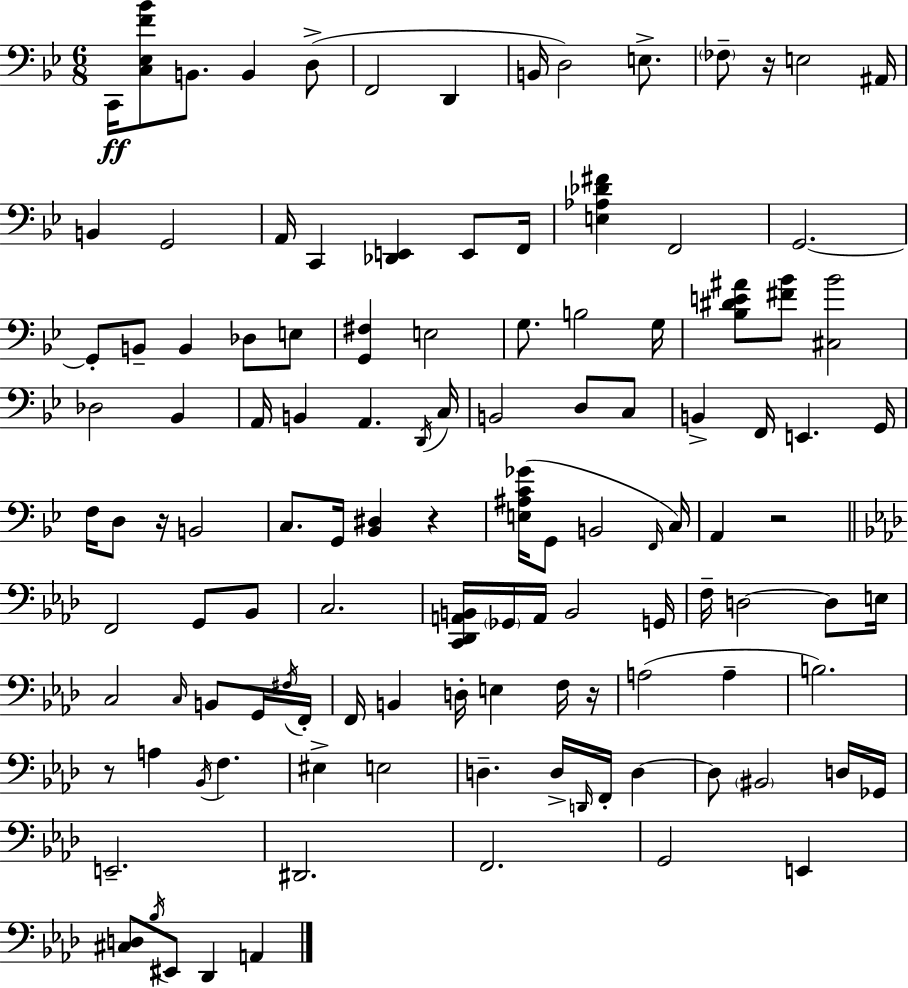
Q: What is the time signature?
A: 6/8